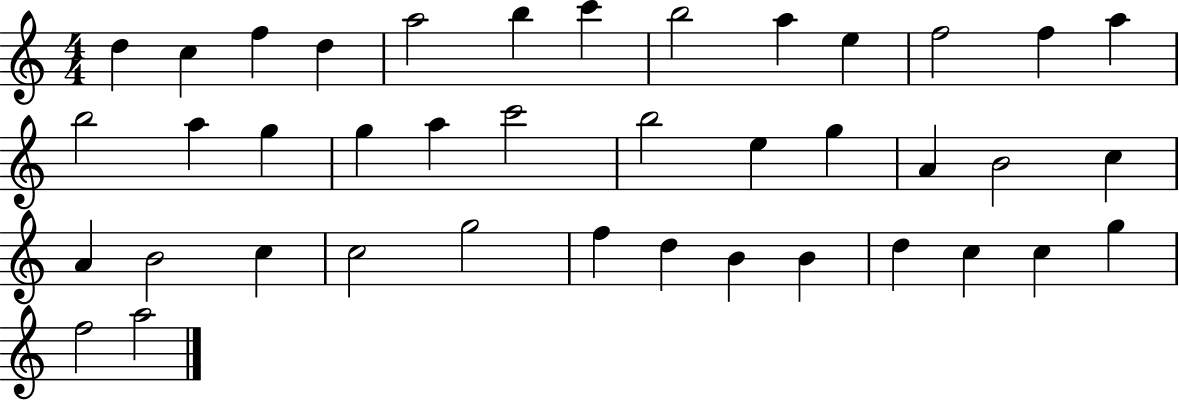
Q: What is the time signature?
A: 4/4